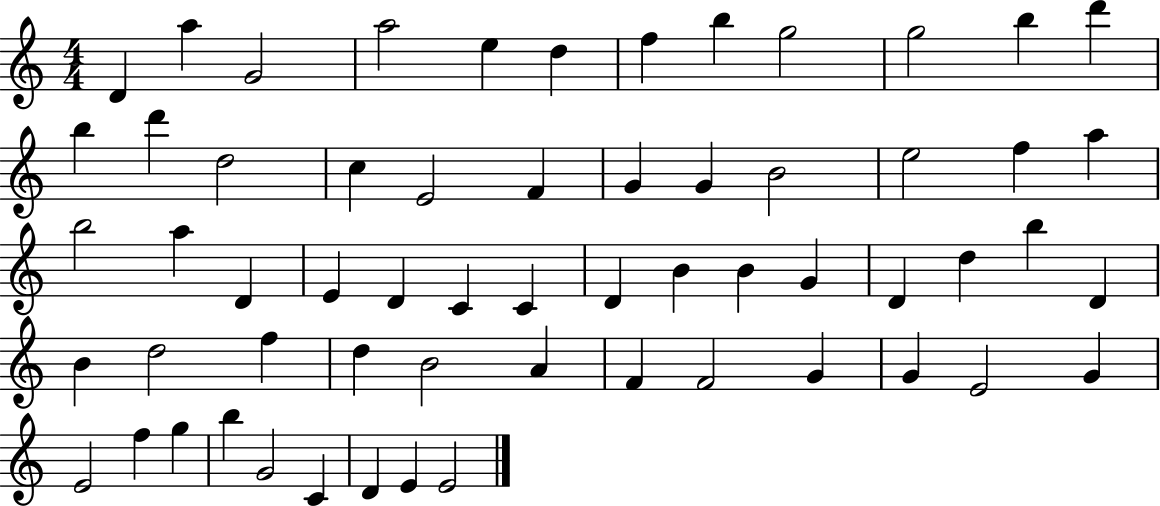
D4/q A5/q G4/h A5/h E5/q D5/q F5/q B5/q G5/h G5/h B5/q D6/q B5/q D6/q D5/h C5/q E4/h F4/q G4/q G4/q B4/h E5/h F5/q A5/q B5/h A5/q D4/q E4/q D4/q C4/q C4/q D4/q B4/q B4/q G4/q D4/q D5/q B5/q D4/q B4/q D5/h F5/q D5/q B4/h A4/q F4/q F4/h G4/q G4/q E4/h G4/q E4/h F5/q G5/q B5/q G4/h C4/q D4/q E4/q E4/h